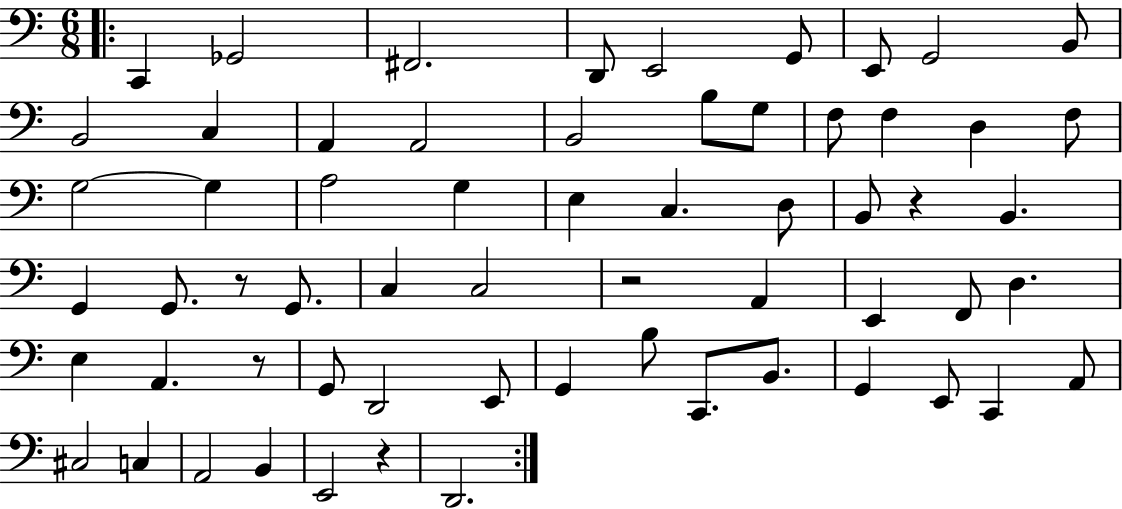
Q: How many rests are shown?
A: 5